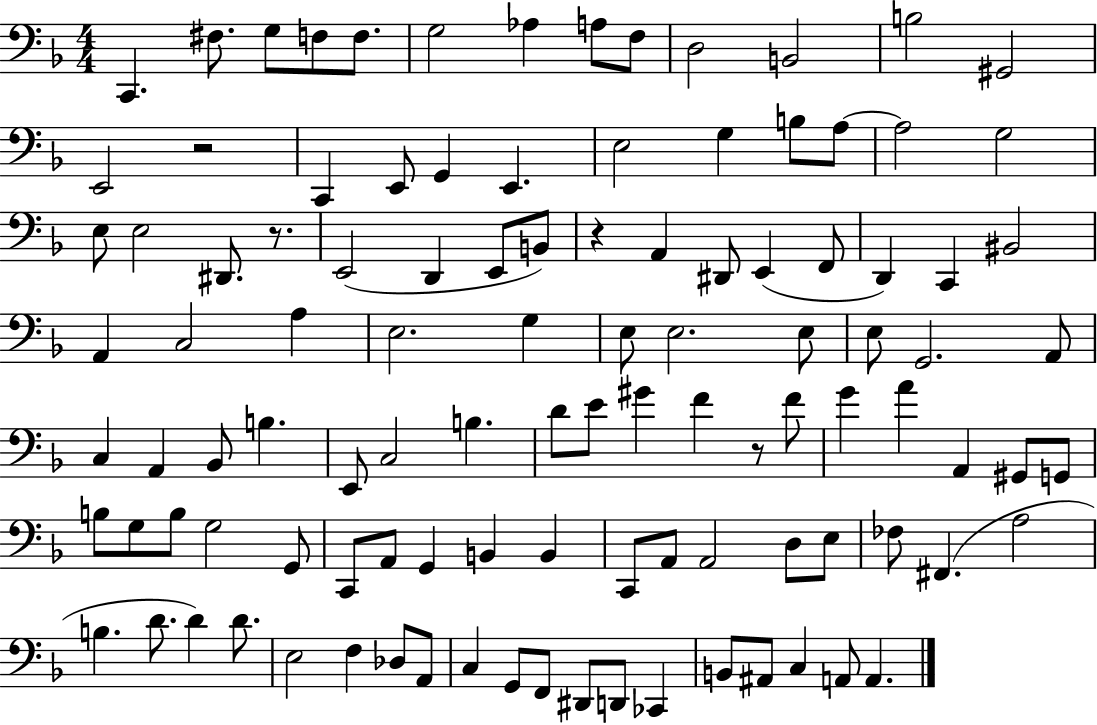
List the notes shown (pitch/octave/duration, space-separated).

C2/q. F#3/e. G3/e F3/e F3/e. G3/h Ab3/q A3/e F3/e D3/h B2/h B3/h G#2/h E2/h R/h C2/q E2/e G2/q E2/q. E3/h G3/q B3/e A3/e A3/h G3/h E3/e E3/h D#2/e. R/e. E2/h D2/q E2/e B2/e R/q A2/q D#2/e E2/q F2/e D2/q C2/q B#2/h A2/q C3/h A3/q E3/h. G3/q E3/e E3/h. E3/e E3/e G2/h. A2/e C3/q A2/q Bb2/e B3/q. E2/e C3/h B3/q. D4/e E4/e G#4/q F4/q R/e F4/e G4/q A4/q A2/q G#2/e G2/e B3/e G3/e B3/e G3/h G2/e C2/e A2/e G2/q B2/q B2/q C2/e A2/e A2/h D3/e E3/e Fb3/e F#2/q. A3/h B3/q. D4/e. D4/q D4/e. E3/h F3/q Db3/e A2/e C3/q G2/e F2/e D#2/e D2/e Cb2/q B2/e A#2/e C3/q A2/e A2/q.